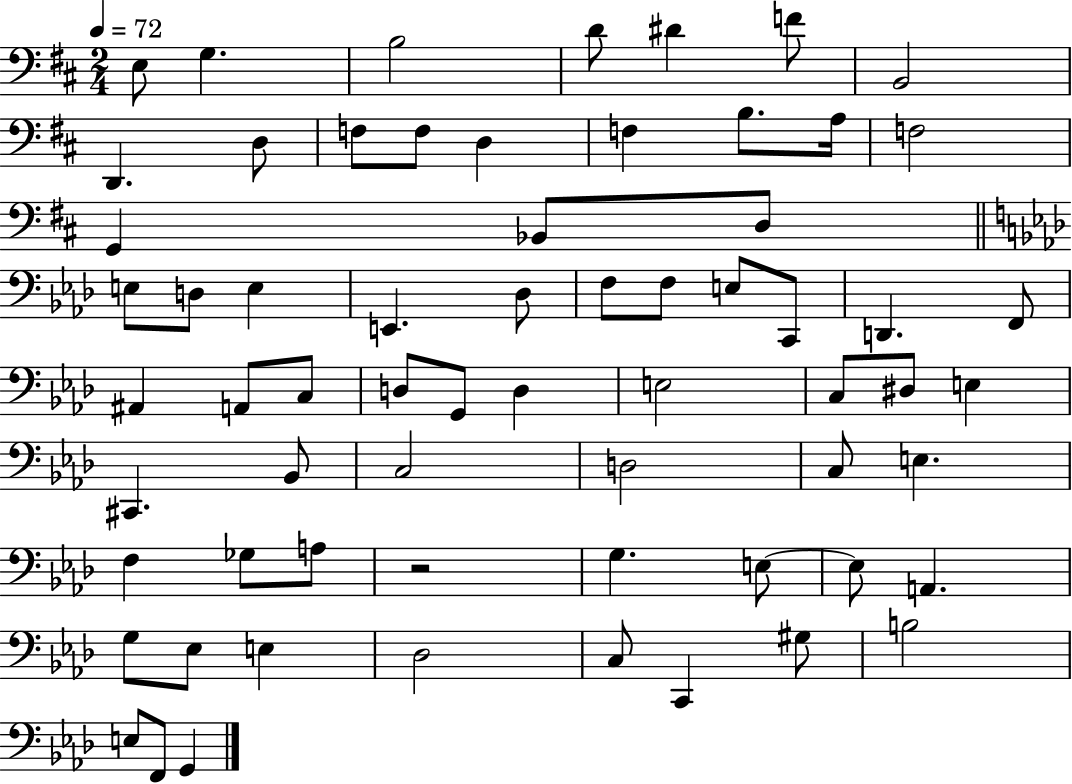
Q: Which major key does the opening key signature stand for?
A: D major